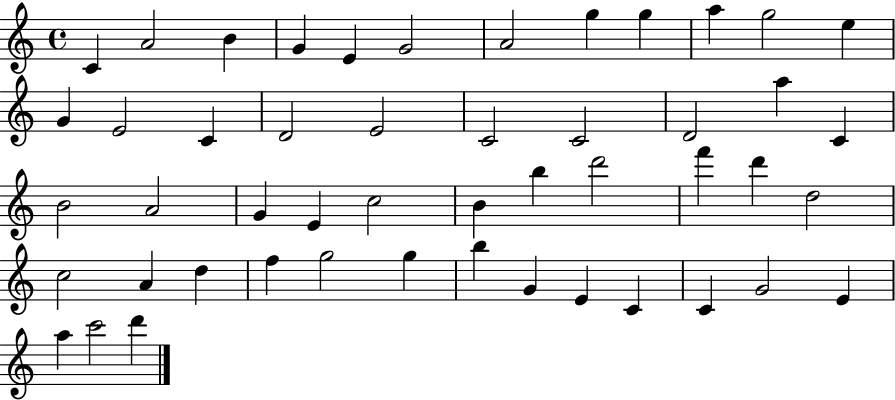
C4/q A4/h B4/q G4/q E4/q G4/h A4/h G5/q G5/q A5/q G5/h E5/q G4/q E4/h C4/q D4/h E4/h C4/h C4/h D4/h A5/q C4/q B4/h A4/h G4/q E4/q C5/h B4/q B5/q D6/h F6/q D6/q D5/h C5/h A4/q D5/q F5/q G5/h G5/q B5/q G4/q E4/q C4/q C4/q G4/h E4/q A5/q C6/h D6/q